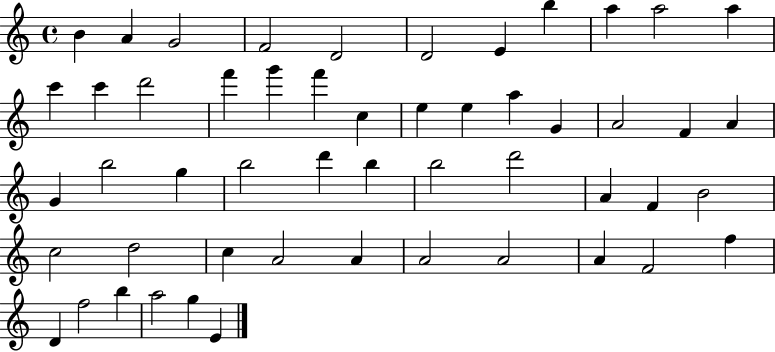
X:1
T:
M:C
L:1/8
K:C
B2 A2 G4 | F4 D4 | D4 E2 b2 | a2 a4 a2 |
c'2 c'2 d'4 | f'2 g'2 f'2 c2 | e2 e2 a2 G2 | A4 F2 A2 |
G2 b4 g2 | b4 d'2 b2 | b4 d'4 | A2 F2 B4 |
c4 d4 | c2 A4 A2 | A4 A4 | A2 F4 f2 |
D2 f4 b2 | a4 g2 E2 |]